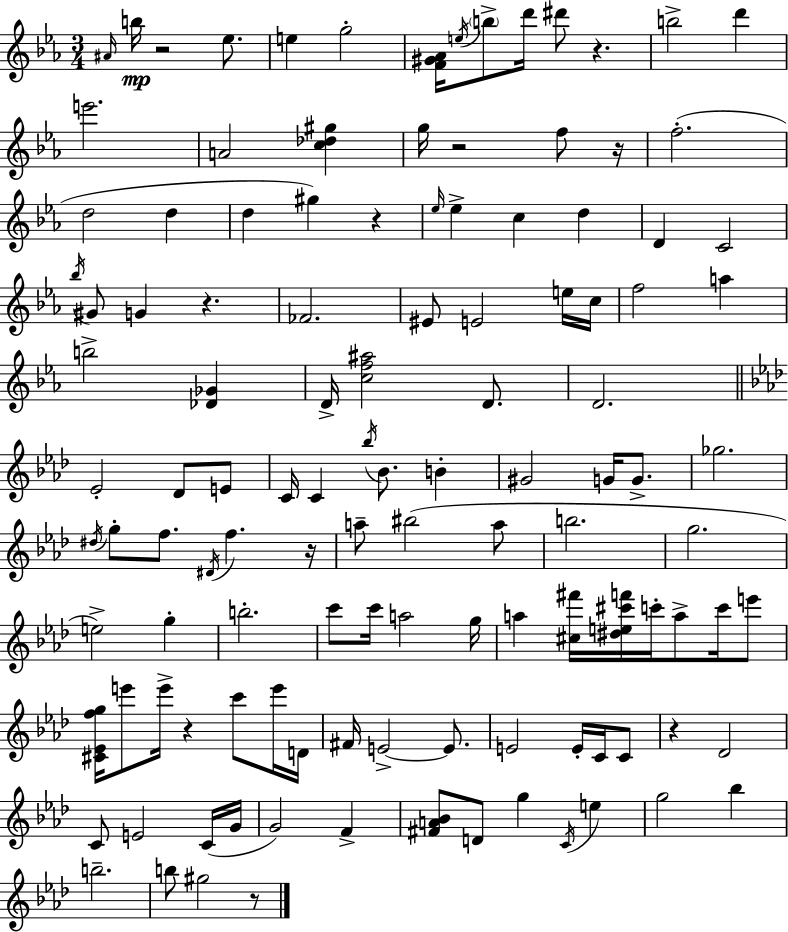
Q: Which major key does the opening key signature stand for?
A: Eb major